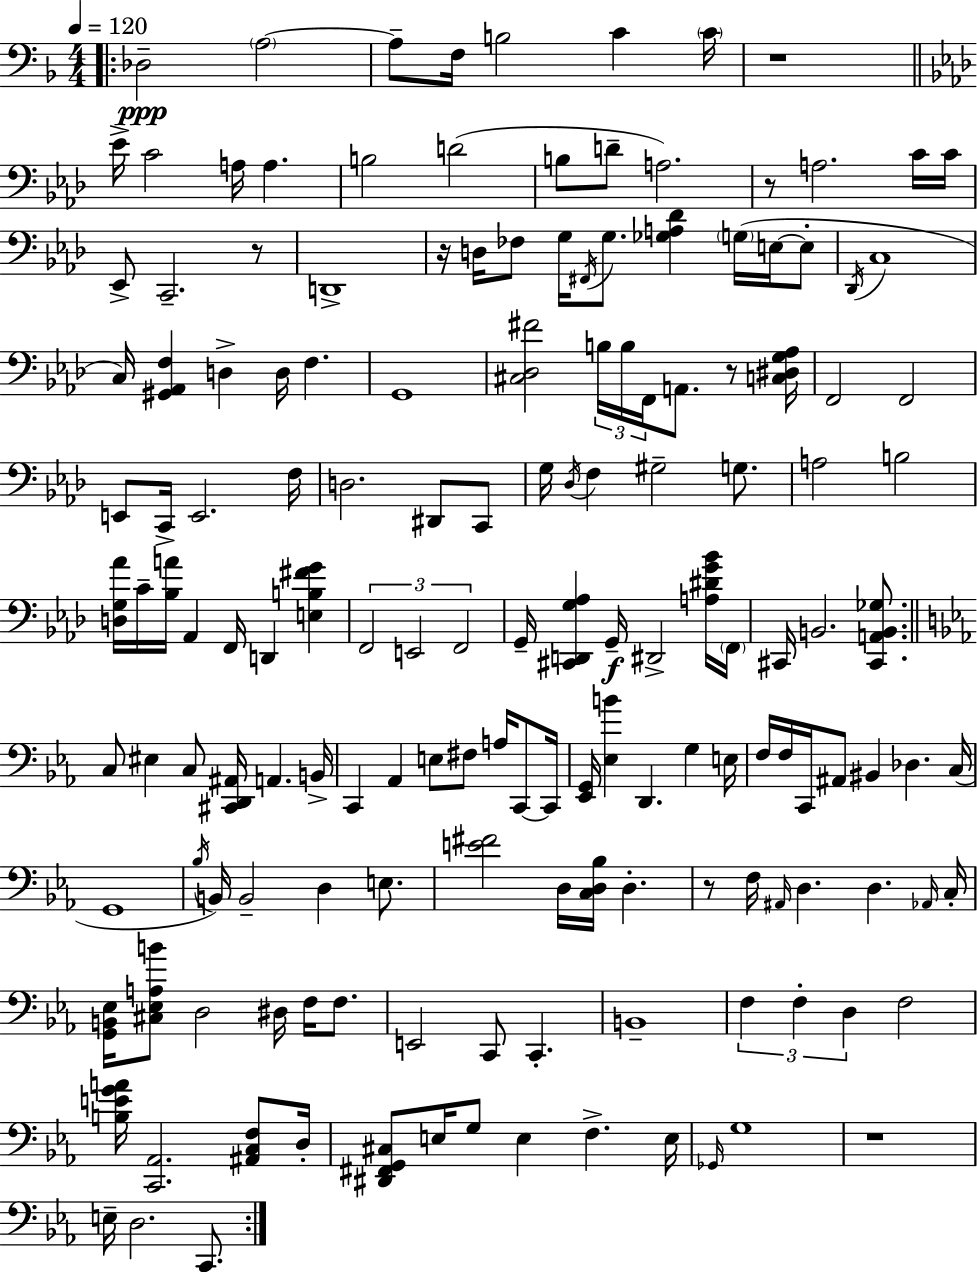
Db3/h A3/h A3/e F3/s B3/h C4/q C4/s R/w Eb4/s C4/h A3/s A3/q. B3/h D4/h B3/e D4/e A3/h. R/e A3/h. C4/s C4/s Eb2/e C2/h. R/e D2/w R/s D3/s Fb3/e G3/s {F#2/s} G3/e. [Gb3,A3,Db4]/q G3/s E3/s E3/e {Db2/s} C3/w C3/s [G#2,Ab2,F3]/q D3/q D3/s F3/q. G2/w [C#3,Db3,F#4]/h 3(B3/s B3/s F2/s) A2/e. R/e [C3,D#3,G3,Ab3]/s F2/h F2/h E2/e C2/s E2/h. F3/s D3/h. D#2/e C2/e G3/s {Db3/s} F3/q G#3/h G3/e. A3/h B3/h [D3,G3,Ab4]/s C4/s [Bb3,A4]/s Ab2/q F2/s D2/q [E3,B3,F#4,G4]/q 3(F2/h E2/h F2/h) G2/s [C#2,D2,G3,Ab3]/q G2/s D#2/h [A3,D#4,G4,Bb4]/s F2/s C#2/s B2/h. [C#2,A2,B2,Gb3]/e. C3/e E#3/q C3/e [C#2,D2,A#2]/s A2/q. B2/s C2/q Ab2/q E3/e F#3/e A3/s C2/e C2/s [Eb2,G2]/s [Eb3,B4]/q D2/q. G3/q E3/s F3/s F3/s C2/s A#2/e B#2/q Db3/q. C3/s G2/w {Bb3/s} B2/s B2/h D3/q E3/e. [E4,F#4]/h D3/s [C3,D3,Bb3]/s D3/q. R/e F3/s {A#2/s} D3/q. D3/q. {Ab2/s} C3/s [G2,B2,Eb3]/s [C#3,Eb3,A3,B4]/e D3/h D#3/s F3/s F3/e. E2/h C2/e C2/q. B2/w 3(F3/q F3/q D3/q) F3/h [B3,E4,G4,A4]/s [C2,Ab2]/h. [A#2,C3,F3]/e D3/s [D#2,F#2,G2,C#3]/e E3/s G3/e E3/q F3/q. E3/s {Gb2/s} G3/w R/w E3/s D3/h. C2/e.